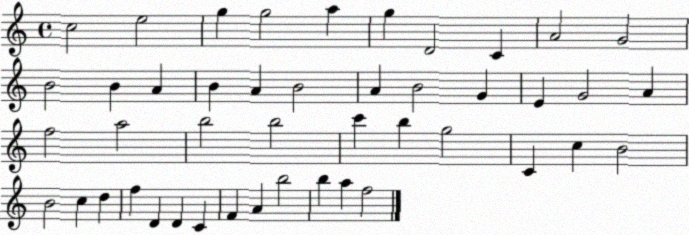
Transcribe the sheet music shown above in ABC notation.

X:1
T:
M:C
L:1/8
K:C
c4 e4 | g2 g4 a2 | g2 D4 C2 | A4 G4 |
B4 B2 A2 | B2 A2 B4 | A2 B4 G2 | E2 G4 A2 |
f4 a4 | b4 b4 | c'2 b2 g4 | C2 c2 B4 |
B4 c2 d2 | f2 D2 D2 C2 | F2 A2 b4 | b2 a2 f4 |]